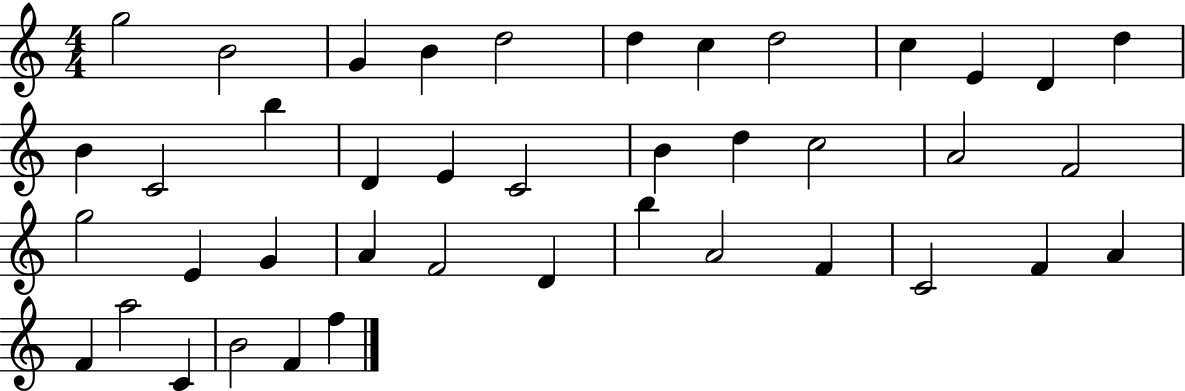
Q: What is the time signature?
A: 4/4